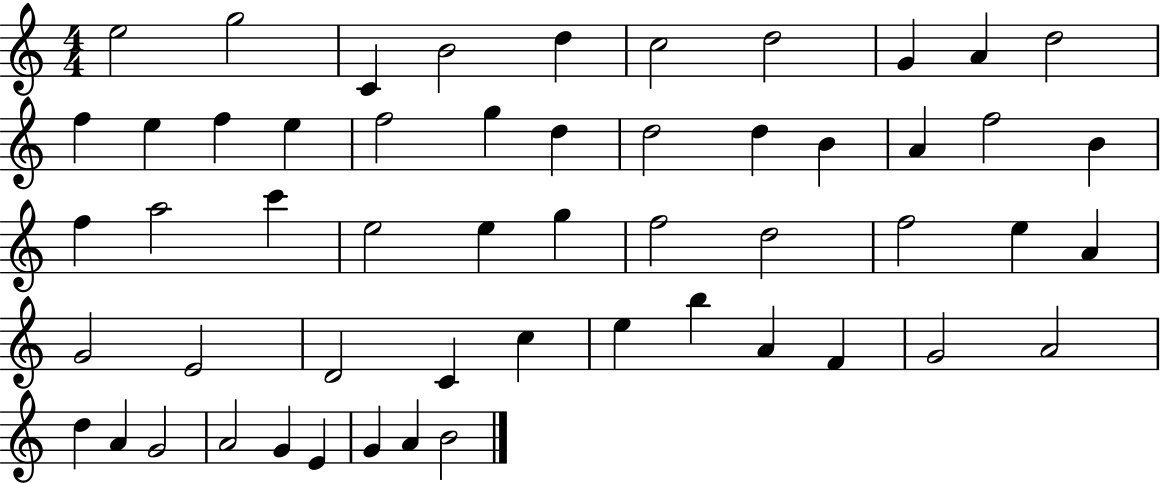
{
  \clef treble
  \numericTimeSignature
  \time 4/4
  \key c \major
  e''2 g''2 | c'4 b'2 d''4 | c''2 d''2 | g'4 a'4 d''2 | \break f''4 e''4 f''4 e''4 | f''2 g''4 d''4 | d''2 d''4 b'4 | a'4 f''2 b'4 | \break f''4 a''2 c'''4 | e''2 e''4 g''4 | f''2 d''2 | f''2 e''4 a'4 | \break g'2 e'2 | d'2 c'4 c''4 | e''4 b''4 a'4 f'4 | g'2 a'2 | \break d''4 a'4 g'2 | a'2 g'4 e'4 | g'4 a'4 b'2 | \bar "|."
}